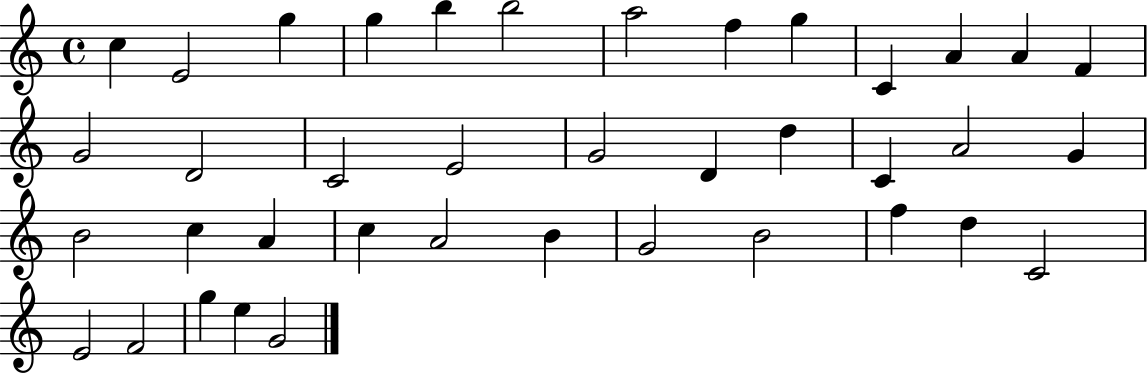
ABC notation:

X:1
T:
M:C
L:1/8
K:C
c2 E4 g2 | g2 b2 b4 | a4 f2 g2 | C2 A2 A2 F2 |
G4 D4 | C4 E4 | G4 D2 d2 | C2 A4 G2 |
B4 c2 A2 | c2 A4 B2 | G4 B4 | f2 d2 C4 |
E4 F4 | g2 e2 G4 |]